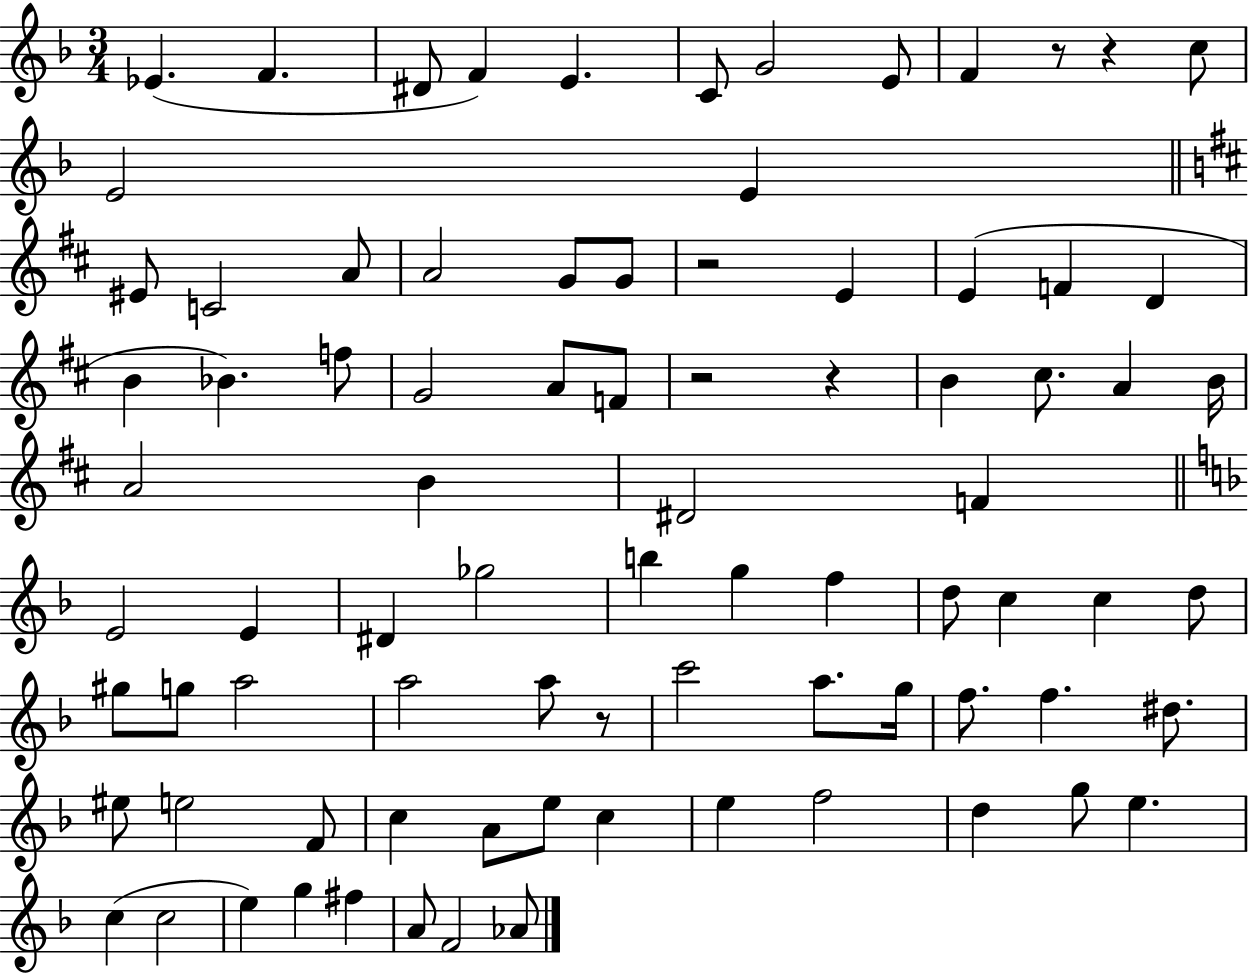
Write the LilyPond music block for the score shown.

{
  \clef treble
  \numericTimeSignature
  \time 3/4
  \key f \major
  ees'4.( f'4. | dis'8 f'4) e'4. | c'8 g'2 e'8 | f'4 r8 r4 c''8 | \break e'2 e'4 | \bar "||" \break \key d \major eis'8 c'2 a'8 | a'2 g'8 g'8 | r2 e'4 | e'4( f'4 d'4 | \break b'4 bes'4.) f''8 | g'2 a'8 f'8 | r2 r4 | b'4 cis''8. a'4 b'16 | \break a'2 b'4 | dis'2 f'4 | \bar "||" \break \key d \minor e'2 e'4 | dis'4 ges''2 | b''4 g''4 f''4 | d''8 c''4 c''4 d''8 | \break gis''8 g''8 a''2 | a''2 a''8 r8 | c'''2 a''8. g''16 | f''8. f''4. dis''8. | \break eis''8 e''2 f'8 | c''4 a'8 e''8 c''4 | e''4 f''2 | d''4 g''8 e''4. | \break c''4( c''2 | e''4) g''4 fis''4 | a'8 f'2 aes'8 | \bar "|."
}